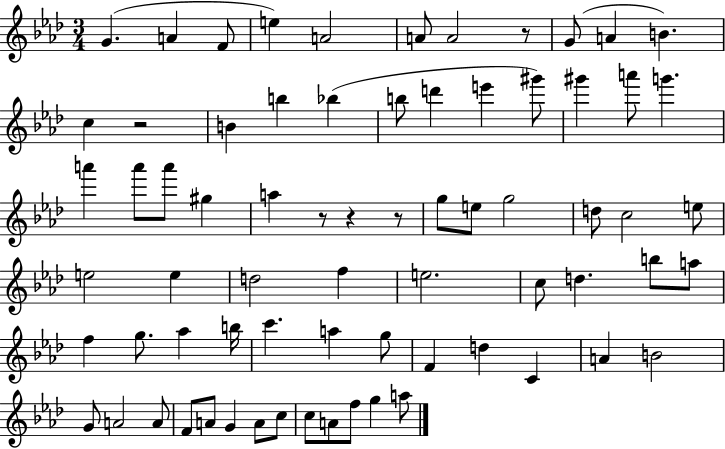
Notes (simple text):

G4/q. A4/q F4/e E5/q A4/h A4/e A4/h R/e G4/e A4/q B4/q. C5/q R/h B4/q B5/q Bb5/q B5/e D6/q E6/q G#6/e G#6/q A6/e G6/q. A6/q A6/e A6/e G#5/q A5/q R/e R/q R/e G5/e E5/e G5/h D5/e C5/h E5/e E5/h E5/q D5/h F5/q E5/h. C5/e D5/q. B5/e A5/e F5/q G5/e. Ab5/q B5/s C6/q. A5/q G5/e F4/q D5/q C4/q A4/q B4/h G4/e A4/h A4/e F4/e A4/e G4/q A4/e C5/e C5/e A4/e F5/e G5/q A5/e